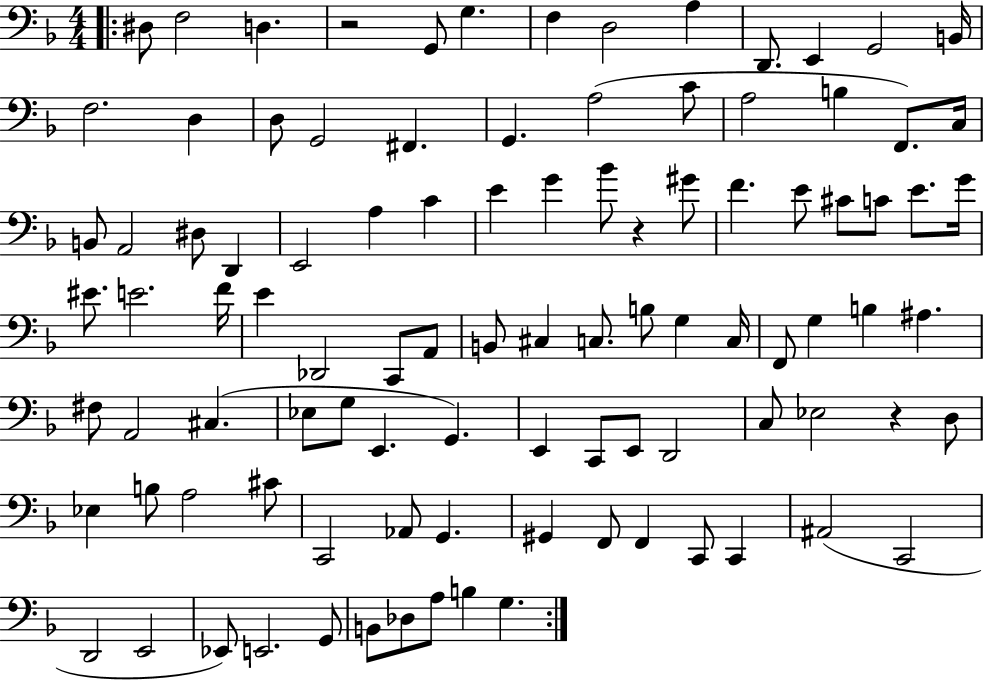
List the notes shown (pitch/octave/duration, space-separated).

D#3/e F3/h D3/q. R/h G2/e G3/q. F3/q D3/h A3/q D2/e. E2/q G2/h B2/s F3/h. D3/q D3/e G2/h F#2/q. G2/q. A3/h C4/e A3/h B3/q F2/e. C3/s B2/e A2/h D#3/e D2/q E2/h A3/q C4/q E4/q G4/q Bb4/e R/q G#4/e F4/q. E4/e C#4/e C4/e E4/e. G4/s E#4/e. E4/h. F4/s E4/q Db2/h C2/e A2/e B2/e C#3/q C3/e. B3/e G3/q C3/s F2/e G3/q B3/q A#3/q. F#3/e A2/h C#3/q. Eb3/e G3/e E2/q. G2/q. E2/q C2/e E2/e D2/h C3/e Eb3/h R/q D3/e Eb3/q B3/e A3/h C#4/e C2/h Ab2/e G2/q. G#2/q F2/e F2/q C2/e C2/q A#2/h C2/h D2/h E2/h Eb2/e E2/h. G2/e B2/e Db3/e A3/e B3/q G3/q.